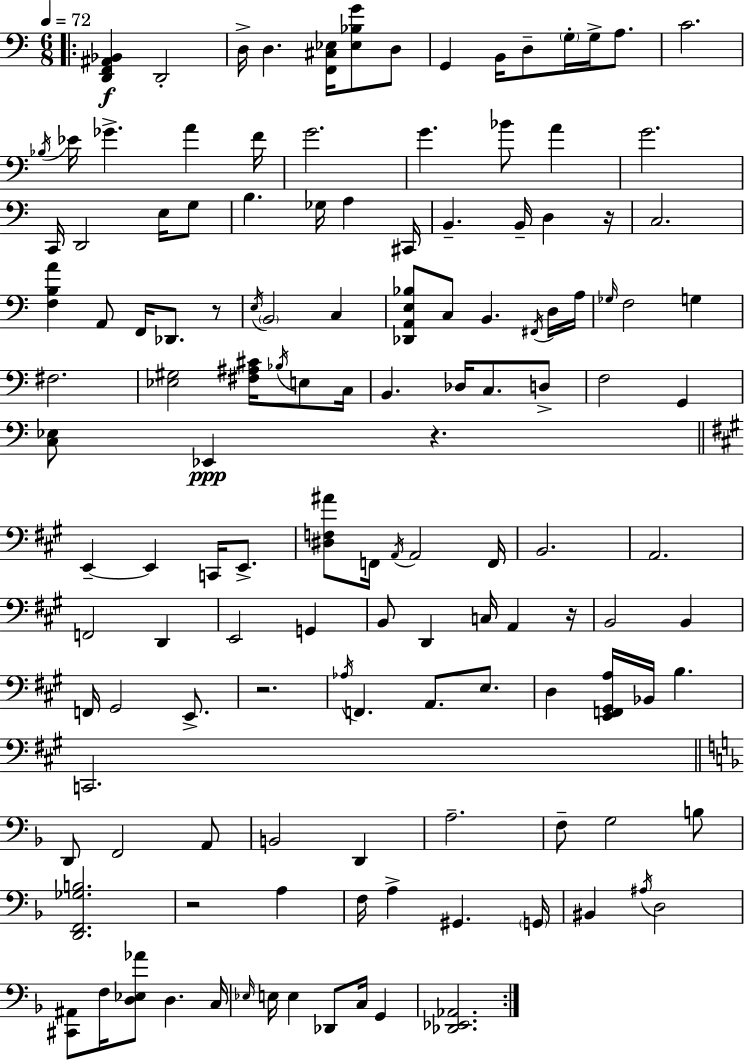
X:1
T:
M:6/8
L:1/8
Q:1/4=72
K:Am clef=bass
|: !f![D,,F,,^A,,_B,,]2 .D,,4 | !accent!D,/2 D,3 [F,,^C,_E,]/2 [_E,_B,G] D, | G,,2 B,,/2 !tenuto!D, .G,/2 !accent!G,/2 A,3/2 | C6 |
{/_B,/2} _E/2 !accent!_G3 A2 F/2 | G6 | G3 _B A2 | G6 |
C,,/2 D,,4 E,/2 G, | B,3 _G,/2 A,2 ^C,,/2 | !tenuto!B,,3 !tenuto!B,,/2 D,2 z/2 | C,6 |
[F,B,A]2 A,, F,,/2 _D,,3/2 z | {/E,/2} B,,4 C,2 | [_D,,A,,E,_B,] C, =B,,3 {/^F,,/2} =D,/2 A,/2 | {_G,/2} F,4 =G,2 |
^F,6 | [_E,^G,]4 [^F,^A,^C]/2 {/_B,/2} =E, =C,/2 | B,,3 _D,/2 C,3/2 !accent!=D, | F,4 G,,2 |
[C,_E,] !ppp!_E,,2 z3 ||
K:A clef=bass
!tenuto!E,,2- E,,2 =C,,/2 !accent!E,,3/2 | [^D,=F,^A] =F,,/2 {/=A,,/2} =A,,4 =F,,/2 | B,,6 | A,,6 |
=F,,4 D,,2 | E,,4 =G,,2 | B,, D,,2 =C,/2 A,,2 z/2 | B,,4 B,,2 |
=F,,/2 G,,4 !accent!E,,3/2 | z6 | {/_A,/2} =F,,3 =A,,3/2 E,3/2 | D,2 [E,,=F,,G,,A,]/2 _B,,/2 =B,3 |
=C,,6 ||
K:F clef=bass
D,, F,,4 A,, | =B,,4 D,,2 | !tenuto!A,6 | !tenuto!F, G,4 =B, |
[D,,F,,_G,=B,]6 | z4 A,2 | F,/2 !accent!A,2 ^G,,3 =G,,/2 | ^B,,2 {/^A,/2} D,4 |
[^C,,^A,,] F,/2 [D,_E,_A] D,3 =C,/2 | {_E,/2} =E,/2 =E,2 _D,, C,/2 G,,2 | [_D,,_E,,_A,,]6 :|